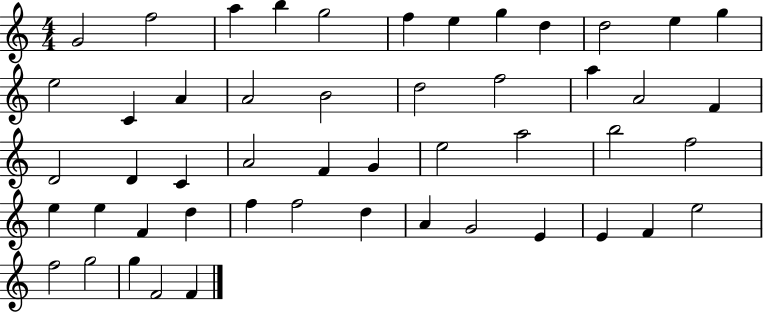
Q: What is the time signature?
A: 4/4